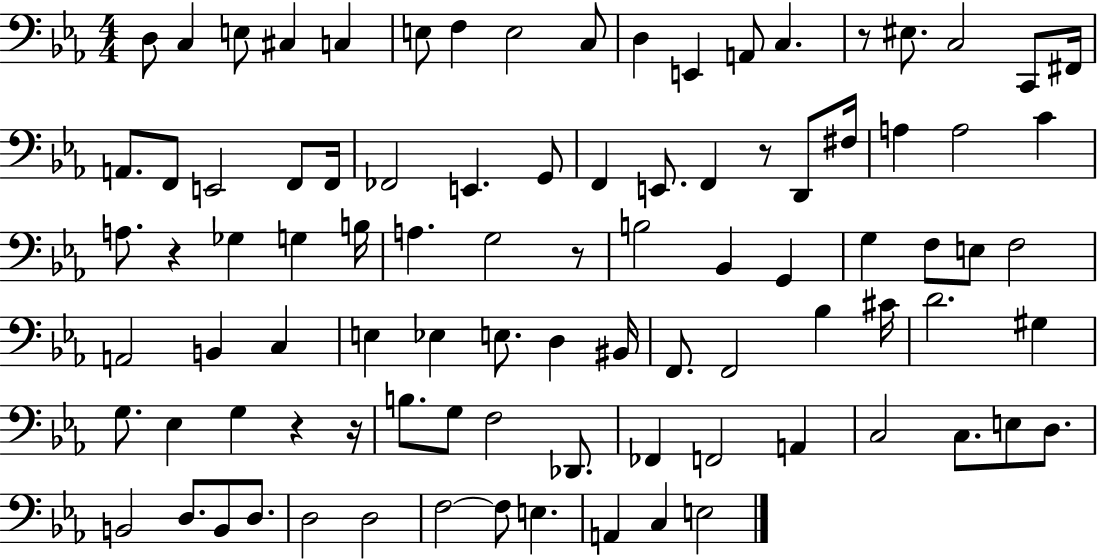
X:1
T:
M:4/4
L:1/8
K:Eb clef=bass
D, C,2 =E, ^C,2 =C,2 | =E, F,2 =E,4 C, | D,2 =E,,2 =A,, C,3 | z ^E,3/2 C,4 C,, ^F,,/2 |
=A,,3/2 F,, =E,,4 F,, F,,/2 | _F,,4 =E,,3 G,, | F,,2 =E,,3/2 F,,2 z D,, ^F,/2 | =A,2 =A,4 C2 |
=A,3/2 z2 _G,2 =G,2 =B,/2 | =A,3 G,4 z | =B,4 _B,,2 G,,2 | G,2 F, =E, F,4 |
=A,,4 =B,,2 C,2 | =E,2 _E,2 =E,3/2 D,2 ^B,,/2 | F,,3/2 F,,4 B,2 ^C/2 | D6 ^G,2 |
G,3/2 E,2 G,2 z2 z/2 | =B,3/2 G, F,4 _D,,3/2 | _F,,2 =F,,4 =A,,2 | C,4 C,3/2 =E, D,3/2 |
=B,,4 D,3/2 =B,, D,3/2 | D,4 D,4 | F,4- F, =E,3 | =A,,2 C,2 =E,4 |]